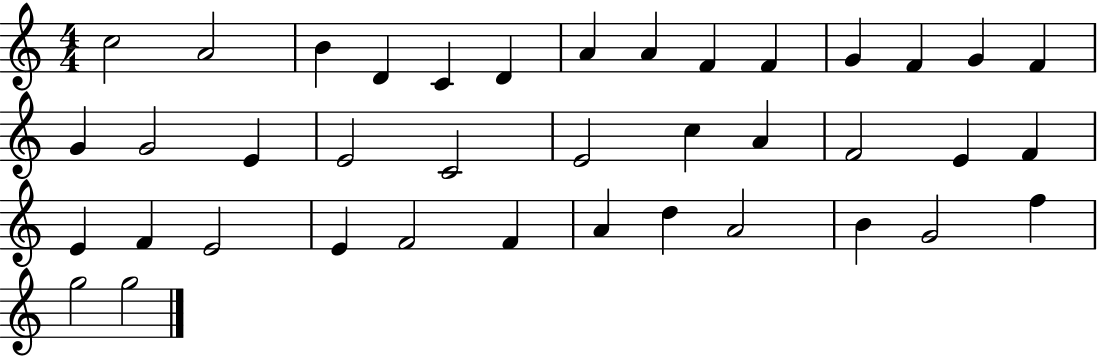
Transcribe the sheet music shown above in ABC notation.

X:1
T:
M:4/4
L:1/8
K:C
c4 A4 | B2 D2 C2 D2 | A2 A2 F2 F2 | G2 F2 G2 F2 |
G2 G4 E2 | E4 C4 | E4 c2 A2 | F4 E2 F2 |
E2 F2 E4 | E2 F4 F2 | A2 d2 A4 | B2 G4 f2 |
g4 g4 |]